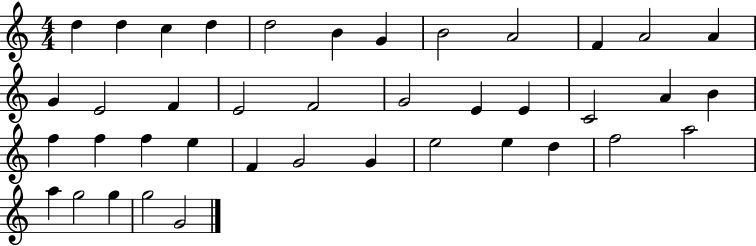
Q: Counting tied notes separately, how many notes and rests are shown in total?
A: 40